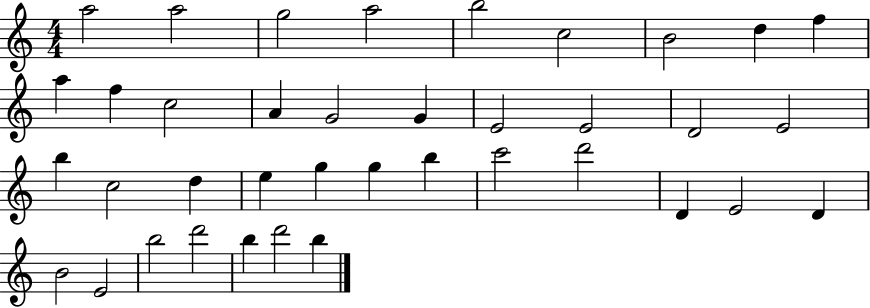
X:1
T:
M:4/4
L:1/8
K:C
a4 a4 | g4 a4 | b4 c4 | B4 d2 f2 |
a2 f2 c4 | A2 G4 G2 | E4 E4 | D4 E4 |
b2 c4 d2 | e2 g2 g2 b2 | c'4 d'4 | D2 E4 D2 |
B4 E4 | b4 d'4 | b2 d'4 b2 |]